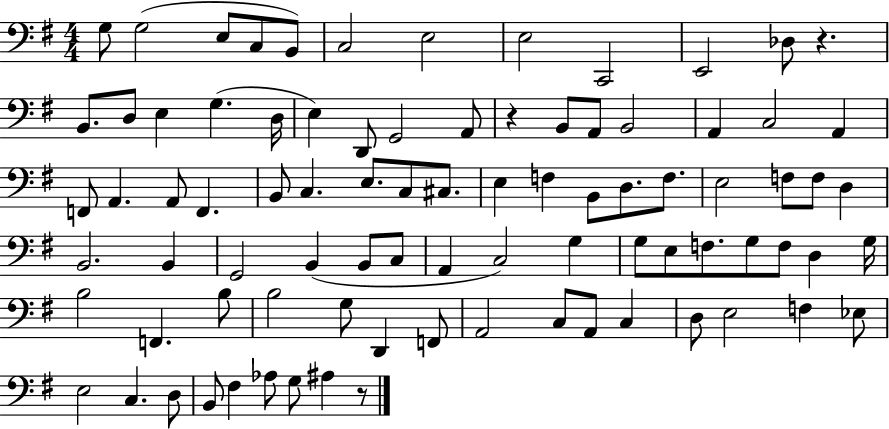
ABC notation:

X:1
T:
M:4/4
L:1/8
K:G clef=bass
G, (G,4 E, C, B,,) | C,4 E,4 | E,4 C,,4 | E,,4 _D, z3 |
B,,3/2 D, E,2 (G,3 D,/2 | E,2) D,, G,,4 A,, | z2 B,, A,, B,,4 | A,,2 C,4 A,,2 |
=F,, A,,3 A,, =F,,3 | B,, C,3 E,3/2 C, ^C,3/2 | E,2 =F,2 B,, D,3/2 =F,3/2 | E,4 =F, =F, D,2 |
B,,6 B,,2 | G,,4 (B,,2 B,, C, | A,,2 C,4) G,2 | G, E, =F,3/2 G, =F, D,2 G,/2 |
B,4 =F,,3 B, | B,4 G, D,,2 =F,, | A,,4 C, A,, C,2 | D, E,4 =F,2 _E, |
E,4 C,3 D, | B,, F,2 _A, G, ^A,2 z |]